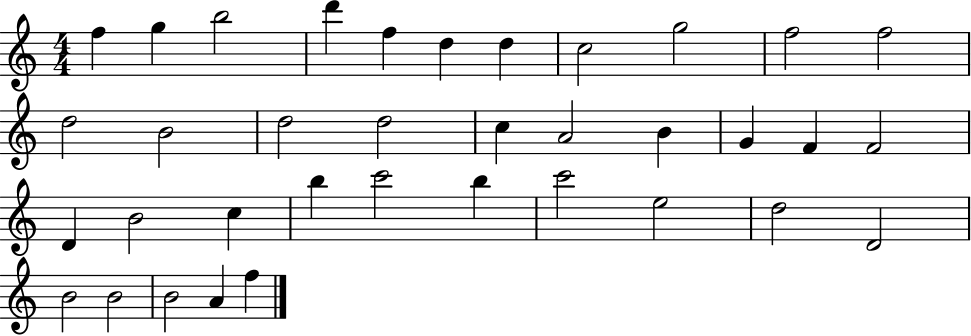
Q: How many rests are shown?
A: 0